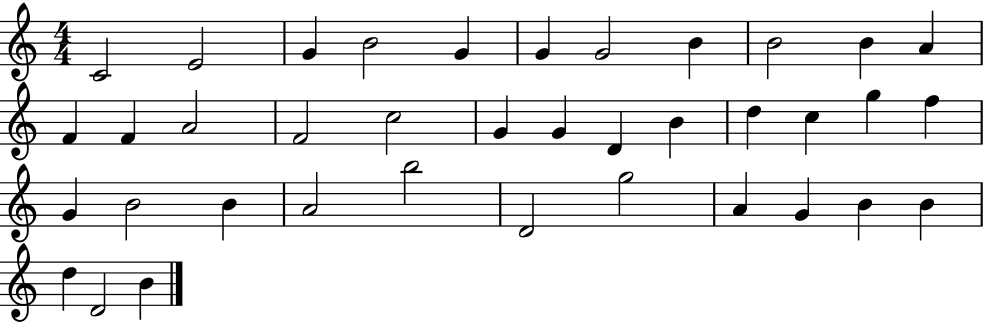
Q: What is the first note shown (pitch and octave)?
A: C4